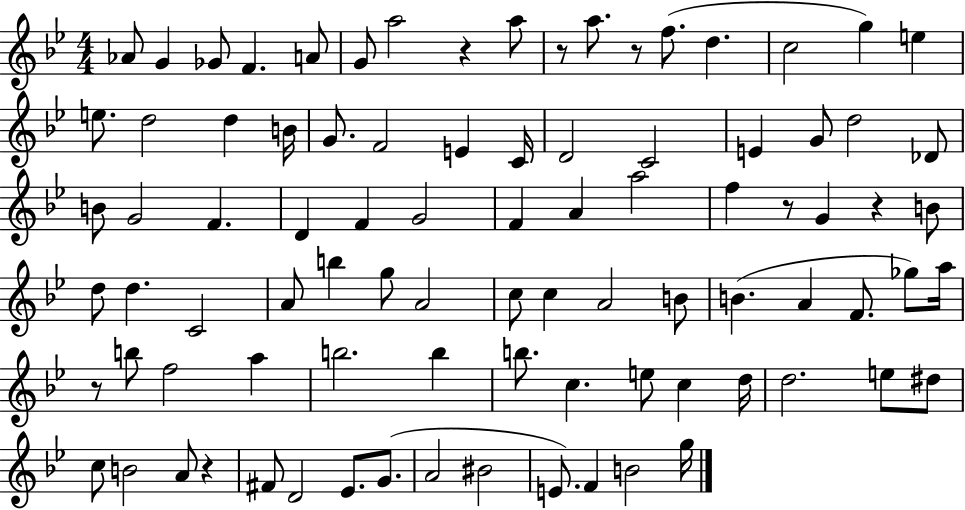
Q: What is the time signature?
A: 4/4